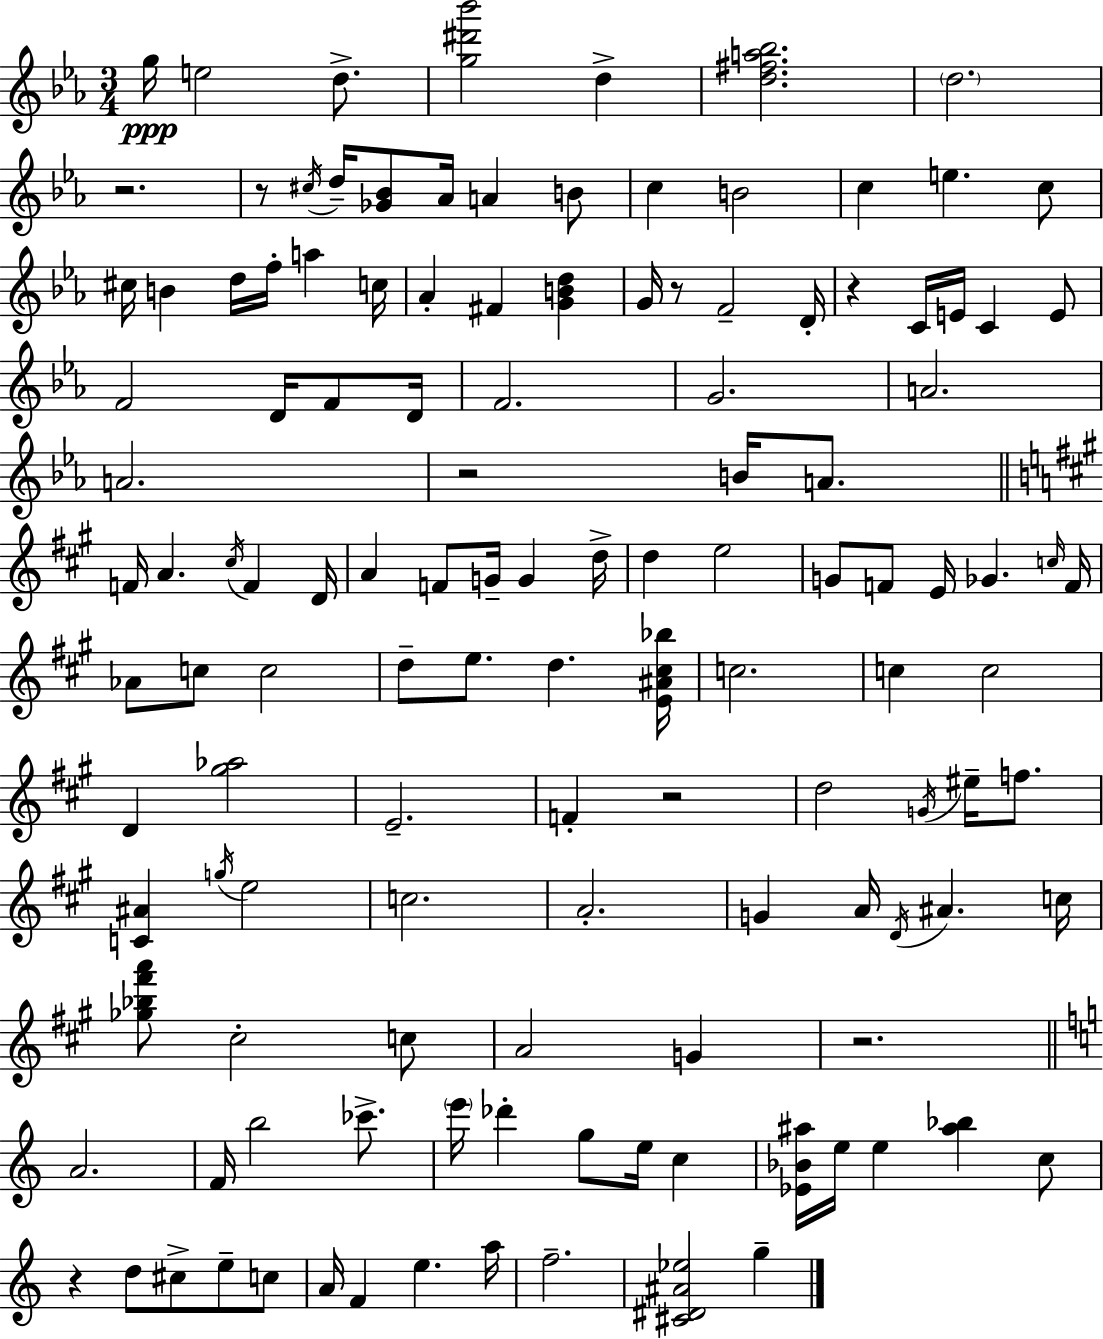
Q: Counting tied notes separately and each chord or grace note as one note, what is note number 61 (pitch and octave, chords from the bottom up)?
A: C5